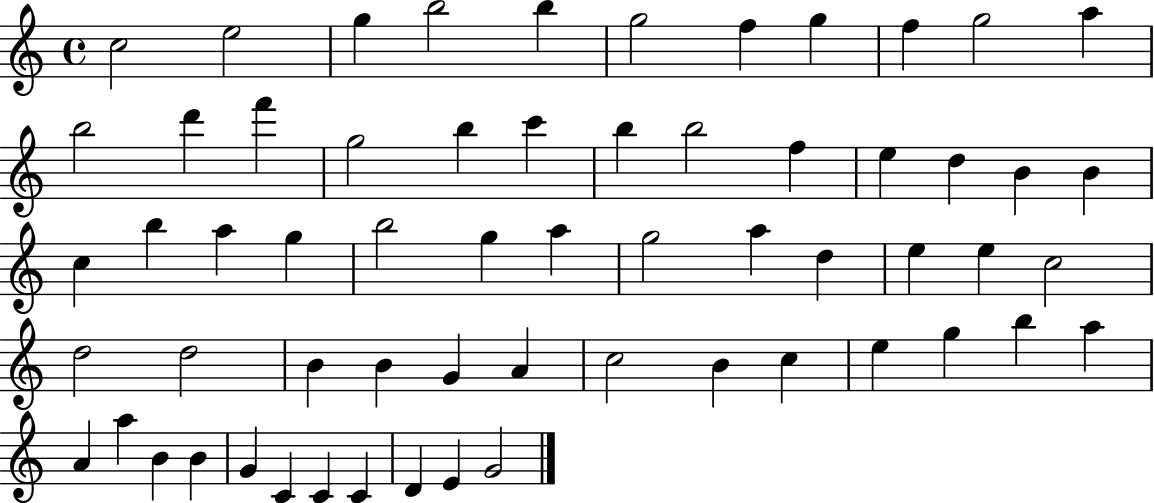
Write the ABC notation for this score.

X:1
T:
M:C
L:1/8
K:C
c4 e4 | g2 b4 b2 | g4 f2 g2 | f2 g4 a2 |
b4 d'2 f'2 | g4 b2 c'2 | b2 b4 f2 | e2 d2 B2 B2 |
c2 b2 a2 g2 | b4 g2 a2 | g4 a2 d2 | e2 e2 c4 |
d4 d4 | B2 B2 G2 A2 | c4 B2 c2 | e2 g2 b2 a2 |
A2 a2 B2 B2 | G2 C2 C2 C2 | D2 E2 G4 |]